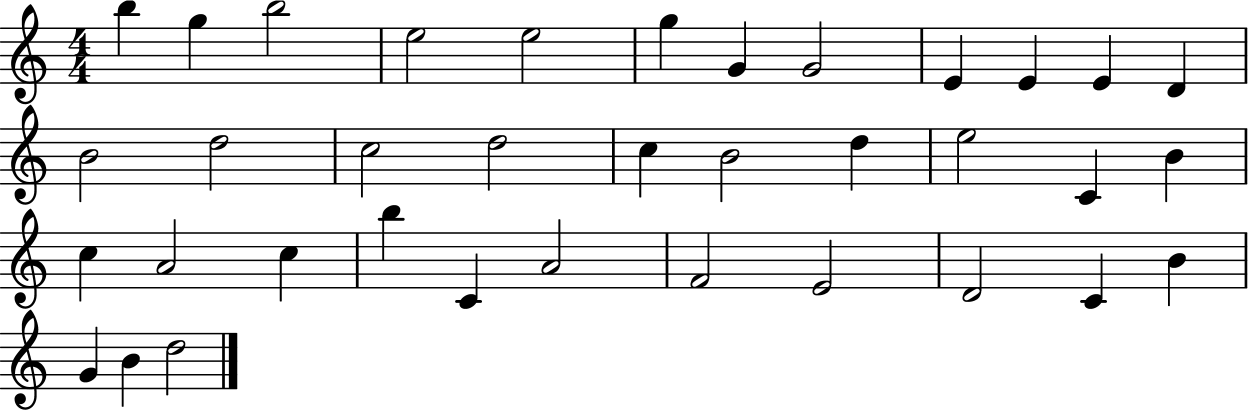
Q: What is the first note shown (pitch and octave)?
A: B5